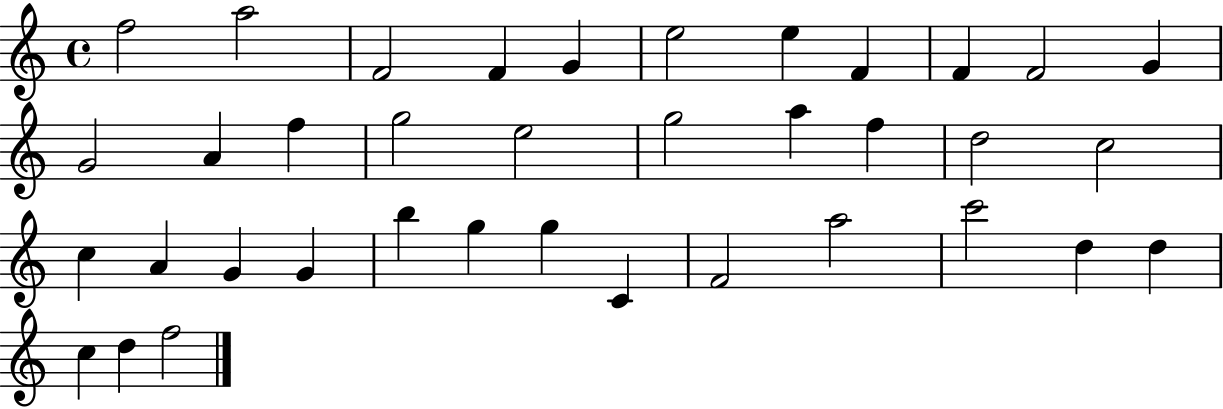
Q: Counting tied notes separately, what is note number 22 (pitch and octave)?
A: C5